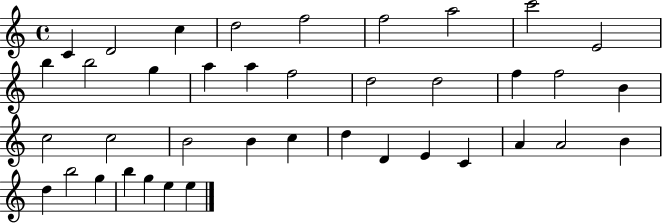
C4/q D4/h C5/q D5/h F5/h F5/h A5/h C6/h E4/h B5/q B5/h G5/q A5/q A5/q F5/h D5/h D5/h F5/q F5/h B4/q C5/h C5/h B4/h B4/q C5/q D5/q D4/q E4/q C4/q A4/q A4/h B4/q D5/q B5/h G5/q B5/q G5/q E5/q E5/q